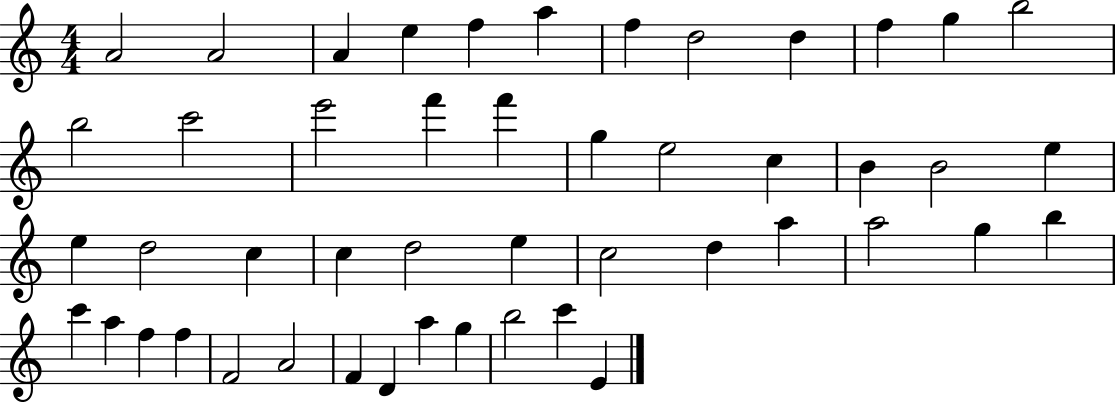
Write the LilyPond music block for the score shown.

{
  \clef treble
  \numericTimeSignature
  \time 4/4
  \key c \major
  a'2 a'2 | a'4 e''4 f''4 a''4 | f''4 d''2 d''4 | f''4 g''4 b''2 | \break b''2 c'''2 | e'''2 f'''4 f'''4 | g''4 e''2 c''4 | b'4 b'2 e''4 | \break e''4 d''2 c''4 | c''4 d''2 e''4 | c''2 d''4 a''4 | a''2 g''4 b''4 | \break c'''4 a''4 f''4 f''4 | f'2 a'2 | f'4 d'4 a''4 g''4 | b''2 c'''4 e'4 | \break \bar "|."
}